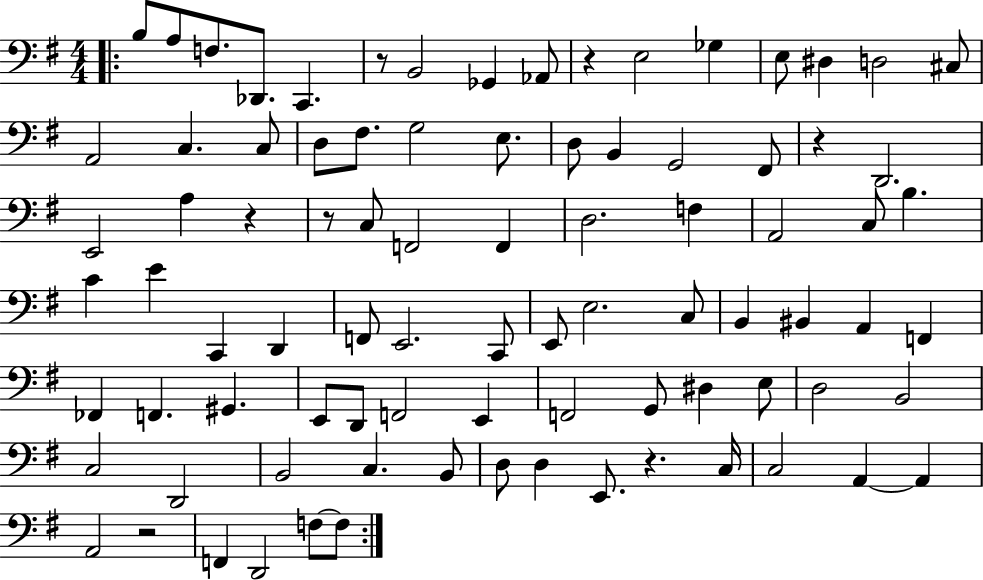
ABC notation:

X:1
T:
M:4/4
L:1/8
K:G clef=bass
|: B, A, =F,3/2 _D,,3/2 C,,3 | z B,,4 _G,,2 _A,, | z2 E,4 _G,2 | E, ^D,2 =D,4 ^C, |
A,,4 C,3 C, | D, F,3/2 G,4 E,3/2 | D, B,,2 G,,4 F,, | z2 D,,6 |
E,,4 A,2 z2 | z C, =F,,4 =F,,2 | D,6 =F,2 | A,,4 C, B,3 |
C2 E2 C,,2 D,,2 | =F,, E,,6 C,, | E,, E,6 C, | B,,2 ^B,,2 A,,2 =F,,2 |
_F,,2 =F,,3 ^G,,3 | E,, D,, =F,,4 E,,2 | =F,,4 G,, ^D,2 E, | D,4 B,,4 |
C,4 D,,4 | B,,4 C,3 B,, | D, D,2 E,,3/2 z3 C,/2 | C,4 A,,2- A,,2 |
A,,4 z4 | =F,,2 D,,4 =F,- =F, :|